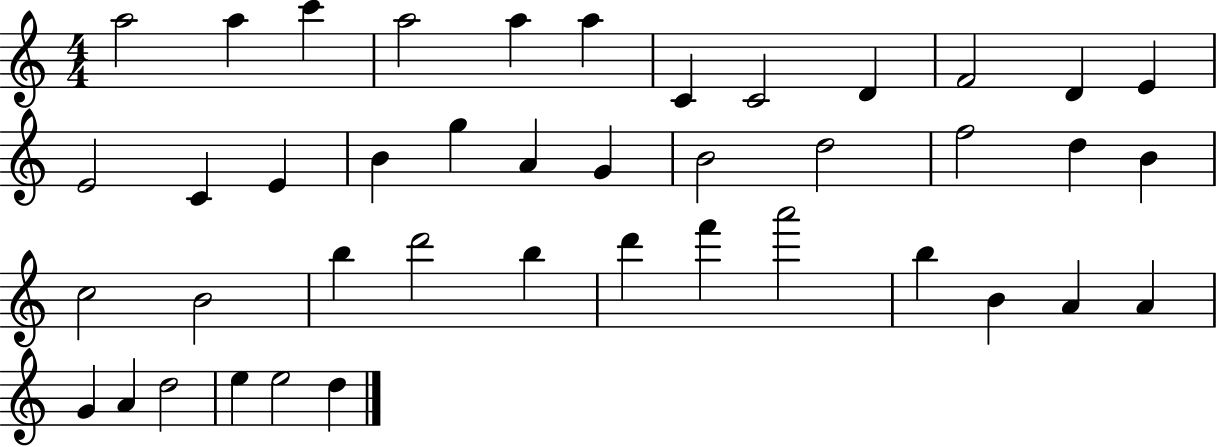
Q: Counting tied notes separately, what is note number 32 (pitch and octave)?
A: A6